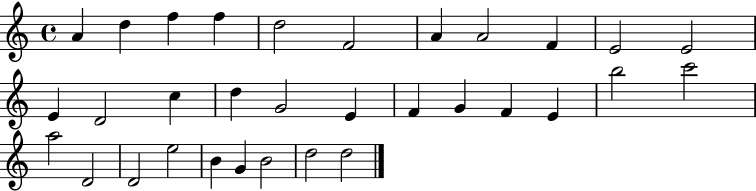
X:1
T:
M:C
L:1/8
K:C
A2 d2 f2 f2 | d4 F4 | A2 A4 F2 | E4 E4 |
E2 D4 c2 | d2 G4 E2 | F2 G2 F2 E2 | b4 c'4 |
a4 D4 | D4 e4 | B2 G2 B4 | d4 d4 |]